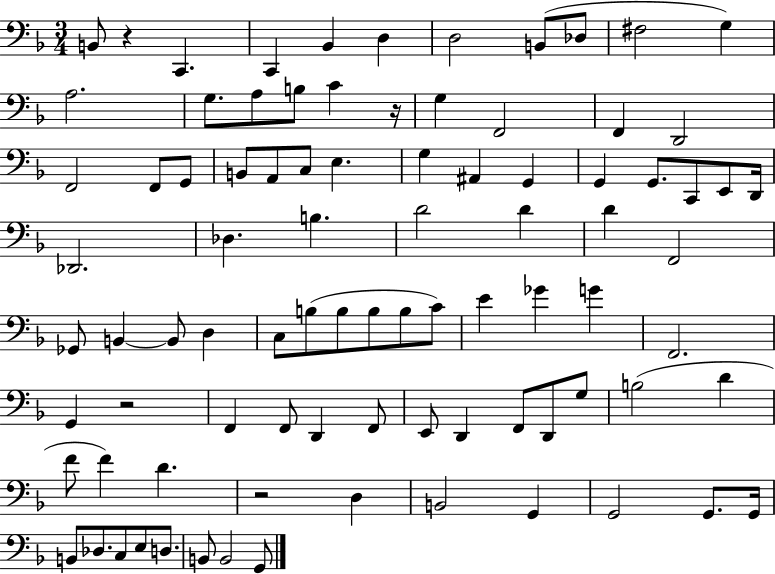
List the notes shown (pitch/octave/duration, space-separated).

B2/e R/q C2/q. C2/q Bb2/q D3/q D3/h B2/e Db3/e F#3/h G3/q A3/h. G3/e. A3/e B3/e C4/q R/s G3/q F2/h F2/q D2/h F2/h F2/e G2/e B2/e A2/e C3/e E3/q. G3/q A#2/q G2/q G2/q G2/e. C2/e E2/e D2/s Db2/h. Db3/q. B3/q. D4/h D4/q D4/q F2/h Gb2/e B2/q B2/e D3/q C3/e B3/e B3/e B3/e B3/e C4/e E4/q Gb4/q G4/q F2/h. G2/q R/h F2/q F2/e D2/q F2/e E2/e D2/q F2/e D2/e G3/e B3/h D4/q F4/e F4/q D4/q. R/h D3/q B2/h G2/q G2/h G2/e. G2/s B2/e Db3/e. C3/e E3/e D3/e. B2/e B2/h G2/e